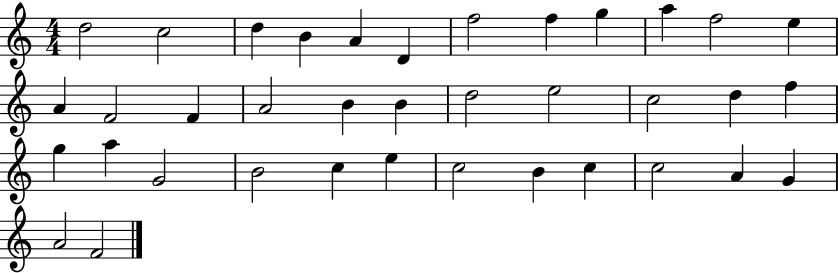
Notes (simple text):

D5/h C5/h D5/q B4/q A4/q D4/q F5/h F5/q G5/q A5/q F5/h E5/q A4/q F4/h F4/q A4/h B4/q B4/q D5/h E5/h C5/h D5/q F5/q G5/q A5/q G4/h B4/h C5/q E5/q C5/h B4/q C5/q C5/h A4/q G4/q A4/h F4/h